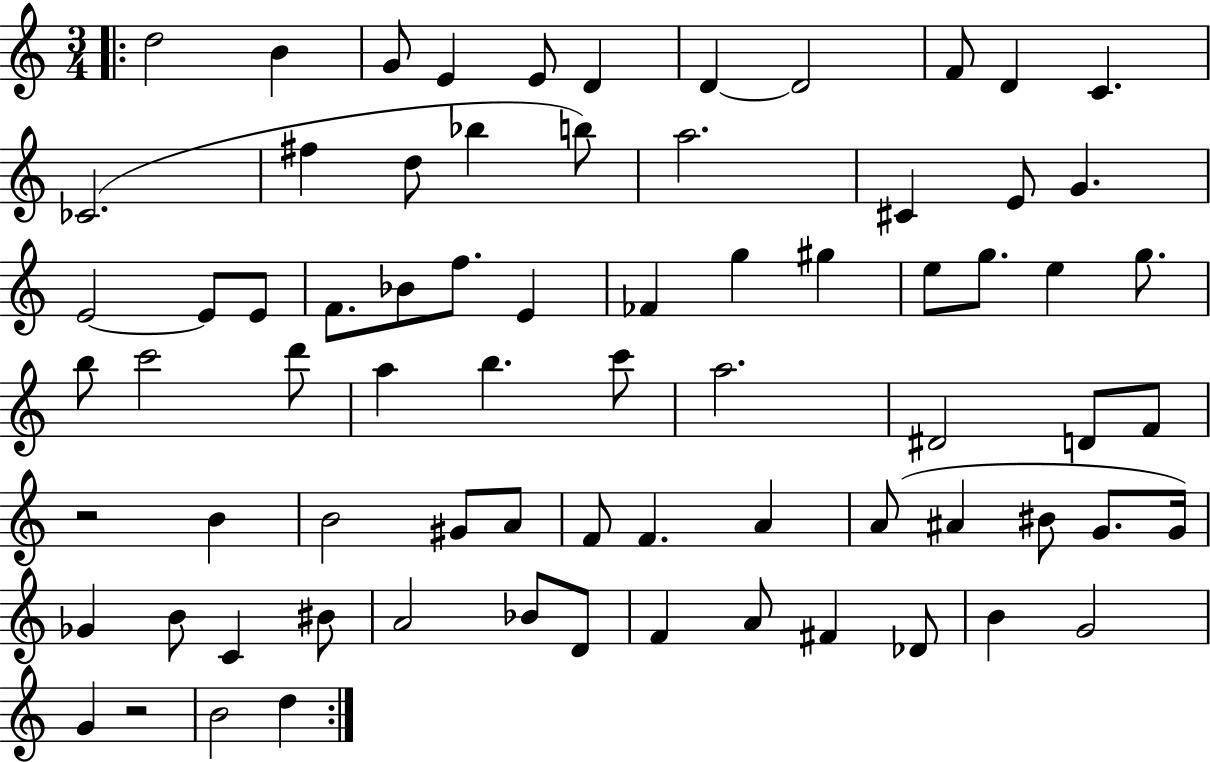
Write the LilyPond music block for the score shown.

{
  \clef treble
  \numericTimeSignature
  \time 3/4
  \key c \major
  \repeat volta 2 { \bar ".|:" d''2 b'4 | g'8 e'4 e'8 d'4 | d'4~ d'2 | f'8 d'4 c'4. | \break ces'2.( | fis''4 d''8 bes''4 b''8) | a''2. | cis'4 e'8 g'4. | \break e'2~ e'8 e'8 | f'8. bes'8 f''8. e'4 | fes'4 g''4 gis''4 | e''8 g''8. e''4 g''8. | \break b''8 c'''2 d'''8 | a''4 b''4. c'''8 | a''2. | dis'2 d'8 f'8 | \break r2 b'4 | b'2 gis'8 a'8 | f'8 f'4. a'4 | a'8( ais'4 bis'8 g'8. g'16) | \break ges'4 b'8 c'4 bis'8 | a'2 bes'8 d'8 | f'4 a'8 fis'4 des'8 | b'4 g'2 | \break g'4 r2 | b'2 d''4 | }
}